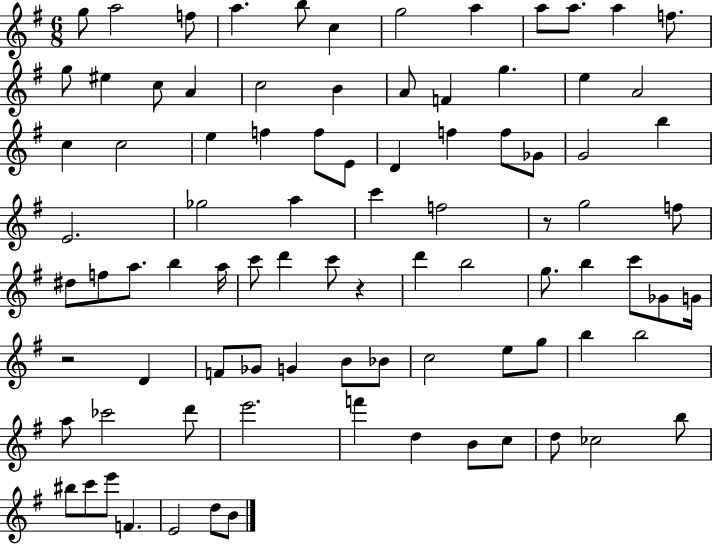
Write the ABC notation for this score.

X:1
T:
M:6/8
L:1/8
K:G
g a4 =f | a3 b c2 | g4 a2 | a a3/2 a2 =f3/2 |
g ^e2 c A2 | c4 B2 | A =F2 g3 | e2 A4 |
c2 c4 | e2 =f2 =f E | D2 =f2 =f _G | G4 b2 |
E6 | _g4 a2 | c'2 =f4 | z g4 =f |
^d =f a3/2 b2 a/2 | c' d'2 c' z2 | d'2 b4 | g3/2 b2 c' _G =G/2 |
z4 D2 | =F _G =G2 B _B | c4 e g | b2 b4 |
a _c'4 d' | e'6 | =f'2 d2 B c | d _c4 b |
^b c' e' =F3 | E4 d B |]